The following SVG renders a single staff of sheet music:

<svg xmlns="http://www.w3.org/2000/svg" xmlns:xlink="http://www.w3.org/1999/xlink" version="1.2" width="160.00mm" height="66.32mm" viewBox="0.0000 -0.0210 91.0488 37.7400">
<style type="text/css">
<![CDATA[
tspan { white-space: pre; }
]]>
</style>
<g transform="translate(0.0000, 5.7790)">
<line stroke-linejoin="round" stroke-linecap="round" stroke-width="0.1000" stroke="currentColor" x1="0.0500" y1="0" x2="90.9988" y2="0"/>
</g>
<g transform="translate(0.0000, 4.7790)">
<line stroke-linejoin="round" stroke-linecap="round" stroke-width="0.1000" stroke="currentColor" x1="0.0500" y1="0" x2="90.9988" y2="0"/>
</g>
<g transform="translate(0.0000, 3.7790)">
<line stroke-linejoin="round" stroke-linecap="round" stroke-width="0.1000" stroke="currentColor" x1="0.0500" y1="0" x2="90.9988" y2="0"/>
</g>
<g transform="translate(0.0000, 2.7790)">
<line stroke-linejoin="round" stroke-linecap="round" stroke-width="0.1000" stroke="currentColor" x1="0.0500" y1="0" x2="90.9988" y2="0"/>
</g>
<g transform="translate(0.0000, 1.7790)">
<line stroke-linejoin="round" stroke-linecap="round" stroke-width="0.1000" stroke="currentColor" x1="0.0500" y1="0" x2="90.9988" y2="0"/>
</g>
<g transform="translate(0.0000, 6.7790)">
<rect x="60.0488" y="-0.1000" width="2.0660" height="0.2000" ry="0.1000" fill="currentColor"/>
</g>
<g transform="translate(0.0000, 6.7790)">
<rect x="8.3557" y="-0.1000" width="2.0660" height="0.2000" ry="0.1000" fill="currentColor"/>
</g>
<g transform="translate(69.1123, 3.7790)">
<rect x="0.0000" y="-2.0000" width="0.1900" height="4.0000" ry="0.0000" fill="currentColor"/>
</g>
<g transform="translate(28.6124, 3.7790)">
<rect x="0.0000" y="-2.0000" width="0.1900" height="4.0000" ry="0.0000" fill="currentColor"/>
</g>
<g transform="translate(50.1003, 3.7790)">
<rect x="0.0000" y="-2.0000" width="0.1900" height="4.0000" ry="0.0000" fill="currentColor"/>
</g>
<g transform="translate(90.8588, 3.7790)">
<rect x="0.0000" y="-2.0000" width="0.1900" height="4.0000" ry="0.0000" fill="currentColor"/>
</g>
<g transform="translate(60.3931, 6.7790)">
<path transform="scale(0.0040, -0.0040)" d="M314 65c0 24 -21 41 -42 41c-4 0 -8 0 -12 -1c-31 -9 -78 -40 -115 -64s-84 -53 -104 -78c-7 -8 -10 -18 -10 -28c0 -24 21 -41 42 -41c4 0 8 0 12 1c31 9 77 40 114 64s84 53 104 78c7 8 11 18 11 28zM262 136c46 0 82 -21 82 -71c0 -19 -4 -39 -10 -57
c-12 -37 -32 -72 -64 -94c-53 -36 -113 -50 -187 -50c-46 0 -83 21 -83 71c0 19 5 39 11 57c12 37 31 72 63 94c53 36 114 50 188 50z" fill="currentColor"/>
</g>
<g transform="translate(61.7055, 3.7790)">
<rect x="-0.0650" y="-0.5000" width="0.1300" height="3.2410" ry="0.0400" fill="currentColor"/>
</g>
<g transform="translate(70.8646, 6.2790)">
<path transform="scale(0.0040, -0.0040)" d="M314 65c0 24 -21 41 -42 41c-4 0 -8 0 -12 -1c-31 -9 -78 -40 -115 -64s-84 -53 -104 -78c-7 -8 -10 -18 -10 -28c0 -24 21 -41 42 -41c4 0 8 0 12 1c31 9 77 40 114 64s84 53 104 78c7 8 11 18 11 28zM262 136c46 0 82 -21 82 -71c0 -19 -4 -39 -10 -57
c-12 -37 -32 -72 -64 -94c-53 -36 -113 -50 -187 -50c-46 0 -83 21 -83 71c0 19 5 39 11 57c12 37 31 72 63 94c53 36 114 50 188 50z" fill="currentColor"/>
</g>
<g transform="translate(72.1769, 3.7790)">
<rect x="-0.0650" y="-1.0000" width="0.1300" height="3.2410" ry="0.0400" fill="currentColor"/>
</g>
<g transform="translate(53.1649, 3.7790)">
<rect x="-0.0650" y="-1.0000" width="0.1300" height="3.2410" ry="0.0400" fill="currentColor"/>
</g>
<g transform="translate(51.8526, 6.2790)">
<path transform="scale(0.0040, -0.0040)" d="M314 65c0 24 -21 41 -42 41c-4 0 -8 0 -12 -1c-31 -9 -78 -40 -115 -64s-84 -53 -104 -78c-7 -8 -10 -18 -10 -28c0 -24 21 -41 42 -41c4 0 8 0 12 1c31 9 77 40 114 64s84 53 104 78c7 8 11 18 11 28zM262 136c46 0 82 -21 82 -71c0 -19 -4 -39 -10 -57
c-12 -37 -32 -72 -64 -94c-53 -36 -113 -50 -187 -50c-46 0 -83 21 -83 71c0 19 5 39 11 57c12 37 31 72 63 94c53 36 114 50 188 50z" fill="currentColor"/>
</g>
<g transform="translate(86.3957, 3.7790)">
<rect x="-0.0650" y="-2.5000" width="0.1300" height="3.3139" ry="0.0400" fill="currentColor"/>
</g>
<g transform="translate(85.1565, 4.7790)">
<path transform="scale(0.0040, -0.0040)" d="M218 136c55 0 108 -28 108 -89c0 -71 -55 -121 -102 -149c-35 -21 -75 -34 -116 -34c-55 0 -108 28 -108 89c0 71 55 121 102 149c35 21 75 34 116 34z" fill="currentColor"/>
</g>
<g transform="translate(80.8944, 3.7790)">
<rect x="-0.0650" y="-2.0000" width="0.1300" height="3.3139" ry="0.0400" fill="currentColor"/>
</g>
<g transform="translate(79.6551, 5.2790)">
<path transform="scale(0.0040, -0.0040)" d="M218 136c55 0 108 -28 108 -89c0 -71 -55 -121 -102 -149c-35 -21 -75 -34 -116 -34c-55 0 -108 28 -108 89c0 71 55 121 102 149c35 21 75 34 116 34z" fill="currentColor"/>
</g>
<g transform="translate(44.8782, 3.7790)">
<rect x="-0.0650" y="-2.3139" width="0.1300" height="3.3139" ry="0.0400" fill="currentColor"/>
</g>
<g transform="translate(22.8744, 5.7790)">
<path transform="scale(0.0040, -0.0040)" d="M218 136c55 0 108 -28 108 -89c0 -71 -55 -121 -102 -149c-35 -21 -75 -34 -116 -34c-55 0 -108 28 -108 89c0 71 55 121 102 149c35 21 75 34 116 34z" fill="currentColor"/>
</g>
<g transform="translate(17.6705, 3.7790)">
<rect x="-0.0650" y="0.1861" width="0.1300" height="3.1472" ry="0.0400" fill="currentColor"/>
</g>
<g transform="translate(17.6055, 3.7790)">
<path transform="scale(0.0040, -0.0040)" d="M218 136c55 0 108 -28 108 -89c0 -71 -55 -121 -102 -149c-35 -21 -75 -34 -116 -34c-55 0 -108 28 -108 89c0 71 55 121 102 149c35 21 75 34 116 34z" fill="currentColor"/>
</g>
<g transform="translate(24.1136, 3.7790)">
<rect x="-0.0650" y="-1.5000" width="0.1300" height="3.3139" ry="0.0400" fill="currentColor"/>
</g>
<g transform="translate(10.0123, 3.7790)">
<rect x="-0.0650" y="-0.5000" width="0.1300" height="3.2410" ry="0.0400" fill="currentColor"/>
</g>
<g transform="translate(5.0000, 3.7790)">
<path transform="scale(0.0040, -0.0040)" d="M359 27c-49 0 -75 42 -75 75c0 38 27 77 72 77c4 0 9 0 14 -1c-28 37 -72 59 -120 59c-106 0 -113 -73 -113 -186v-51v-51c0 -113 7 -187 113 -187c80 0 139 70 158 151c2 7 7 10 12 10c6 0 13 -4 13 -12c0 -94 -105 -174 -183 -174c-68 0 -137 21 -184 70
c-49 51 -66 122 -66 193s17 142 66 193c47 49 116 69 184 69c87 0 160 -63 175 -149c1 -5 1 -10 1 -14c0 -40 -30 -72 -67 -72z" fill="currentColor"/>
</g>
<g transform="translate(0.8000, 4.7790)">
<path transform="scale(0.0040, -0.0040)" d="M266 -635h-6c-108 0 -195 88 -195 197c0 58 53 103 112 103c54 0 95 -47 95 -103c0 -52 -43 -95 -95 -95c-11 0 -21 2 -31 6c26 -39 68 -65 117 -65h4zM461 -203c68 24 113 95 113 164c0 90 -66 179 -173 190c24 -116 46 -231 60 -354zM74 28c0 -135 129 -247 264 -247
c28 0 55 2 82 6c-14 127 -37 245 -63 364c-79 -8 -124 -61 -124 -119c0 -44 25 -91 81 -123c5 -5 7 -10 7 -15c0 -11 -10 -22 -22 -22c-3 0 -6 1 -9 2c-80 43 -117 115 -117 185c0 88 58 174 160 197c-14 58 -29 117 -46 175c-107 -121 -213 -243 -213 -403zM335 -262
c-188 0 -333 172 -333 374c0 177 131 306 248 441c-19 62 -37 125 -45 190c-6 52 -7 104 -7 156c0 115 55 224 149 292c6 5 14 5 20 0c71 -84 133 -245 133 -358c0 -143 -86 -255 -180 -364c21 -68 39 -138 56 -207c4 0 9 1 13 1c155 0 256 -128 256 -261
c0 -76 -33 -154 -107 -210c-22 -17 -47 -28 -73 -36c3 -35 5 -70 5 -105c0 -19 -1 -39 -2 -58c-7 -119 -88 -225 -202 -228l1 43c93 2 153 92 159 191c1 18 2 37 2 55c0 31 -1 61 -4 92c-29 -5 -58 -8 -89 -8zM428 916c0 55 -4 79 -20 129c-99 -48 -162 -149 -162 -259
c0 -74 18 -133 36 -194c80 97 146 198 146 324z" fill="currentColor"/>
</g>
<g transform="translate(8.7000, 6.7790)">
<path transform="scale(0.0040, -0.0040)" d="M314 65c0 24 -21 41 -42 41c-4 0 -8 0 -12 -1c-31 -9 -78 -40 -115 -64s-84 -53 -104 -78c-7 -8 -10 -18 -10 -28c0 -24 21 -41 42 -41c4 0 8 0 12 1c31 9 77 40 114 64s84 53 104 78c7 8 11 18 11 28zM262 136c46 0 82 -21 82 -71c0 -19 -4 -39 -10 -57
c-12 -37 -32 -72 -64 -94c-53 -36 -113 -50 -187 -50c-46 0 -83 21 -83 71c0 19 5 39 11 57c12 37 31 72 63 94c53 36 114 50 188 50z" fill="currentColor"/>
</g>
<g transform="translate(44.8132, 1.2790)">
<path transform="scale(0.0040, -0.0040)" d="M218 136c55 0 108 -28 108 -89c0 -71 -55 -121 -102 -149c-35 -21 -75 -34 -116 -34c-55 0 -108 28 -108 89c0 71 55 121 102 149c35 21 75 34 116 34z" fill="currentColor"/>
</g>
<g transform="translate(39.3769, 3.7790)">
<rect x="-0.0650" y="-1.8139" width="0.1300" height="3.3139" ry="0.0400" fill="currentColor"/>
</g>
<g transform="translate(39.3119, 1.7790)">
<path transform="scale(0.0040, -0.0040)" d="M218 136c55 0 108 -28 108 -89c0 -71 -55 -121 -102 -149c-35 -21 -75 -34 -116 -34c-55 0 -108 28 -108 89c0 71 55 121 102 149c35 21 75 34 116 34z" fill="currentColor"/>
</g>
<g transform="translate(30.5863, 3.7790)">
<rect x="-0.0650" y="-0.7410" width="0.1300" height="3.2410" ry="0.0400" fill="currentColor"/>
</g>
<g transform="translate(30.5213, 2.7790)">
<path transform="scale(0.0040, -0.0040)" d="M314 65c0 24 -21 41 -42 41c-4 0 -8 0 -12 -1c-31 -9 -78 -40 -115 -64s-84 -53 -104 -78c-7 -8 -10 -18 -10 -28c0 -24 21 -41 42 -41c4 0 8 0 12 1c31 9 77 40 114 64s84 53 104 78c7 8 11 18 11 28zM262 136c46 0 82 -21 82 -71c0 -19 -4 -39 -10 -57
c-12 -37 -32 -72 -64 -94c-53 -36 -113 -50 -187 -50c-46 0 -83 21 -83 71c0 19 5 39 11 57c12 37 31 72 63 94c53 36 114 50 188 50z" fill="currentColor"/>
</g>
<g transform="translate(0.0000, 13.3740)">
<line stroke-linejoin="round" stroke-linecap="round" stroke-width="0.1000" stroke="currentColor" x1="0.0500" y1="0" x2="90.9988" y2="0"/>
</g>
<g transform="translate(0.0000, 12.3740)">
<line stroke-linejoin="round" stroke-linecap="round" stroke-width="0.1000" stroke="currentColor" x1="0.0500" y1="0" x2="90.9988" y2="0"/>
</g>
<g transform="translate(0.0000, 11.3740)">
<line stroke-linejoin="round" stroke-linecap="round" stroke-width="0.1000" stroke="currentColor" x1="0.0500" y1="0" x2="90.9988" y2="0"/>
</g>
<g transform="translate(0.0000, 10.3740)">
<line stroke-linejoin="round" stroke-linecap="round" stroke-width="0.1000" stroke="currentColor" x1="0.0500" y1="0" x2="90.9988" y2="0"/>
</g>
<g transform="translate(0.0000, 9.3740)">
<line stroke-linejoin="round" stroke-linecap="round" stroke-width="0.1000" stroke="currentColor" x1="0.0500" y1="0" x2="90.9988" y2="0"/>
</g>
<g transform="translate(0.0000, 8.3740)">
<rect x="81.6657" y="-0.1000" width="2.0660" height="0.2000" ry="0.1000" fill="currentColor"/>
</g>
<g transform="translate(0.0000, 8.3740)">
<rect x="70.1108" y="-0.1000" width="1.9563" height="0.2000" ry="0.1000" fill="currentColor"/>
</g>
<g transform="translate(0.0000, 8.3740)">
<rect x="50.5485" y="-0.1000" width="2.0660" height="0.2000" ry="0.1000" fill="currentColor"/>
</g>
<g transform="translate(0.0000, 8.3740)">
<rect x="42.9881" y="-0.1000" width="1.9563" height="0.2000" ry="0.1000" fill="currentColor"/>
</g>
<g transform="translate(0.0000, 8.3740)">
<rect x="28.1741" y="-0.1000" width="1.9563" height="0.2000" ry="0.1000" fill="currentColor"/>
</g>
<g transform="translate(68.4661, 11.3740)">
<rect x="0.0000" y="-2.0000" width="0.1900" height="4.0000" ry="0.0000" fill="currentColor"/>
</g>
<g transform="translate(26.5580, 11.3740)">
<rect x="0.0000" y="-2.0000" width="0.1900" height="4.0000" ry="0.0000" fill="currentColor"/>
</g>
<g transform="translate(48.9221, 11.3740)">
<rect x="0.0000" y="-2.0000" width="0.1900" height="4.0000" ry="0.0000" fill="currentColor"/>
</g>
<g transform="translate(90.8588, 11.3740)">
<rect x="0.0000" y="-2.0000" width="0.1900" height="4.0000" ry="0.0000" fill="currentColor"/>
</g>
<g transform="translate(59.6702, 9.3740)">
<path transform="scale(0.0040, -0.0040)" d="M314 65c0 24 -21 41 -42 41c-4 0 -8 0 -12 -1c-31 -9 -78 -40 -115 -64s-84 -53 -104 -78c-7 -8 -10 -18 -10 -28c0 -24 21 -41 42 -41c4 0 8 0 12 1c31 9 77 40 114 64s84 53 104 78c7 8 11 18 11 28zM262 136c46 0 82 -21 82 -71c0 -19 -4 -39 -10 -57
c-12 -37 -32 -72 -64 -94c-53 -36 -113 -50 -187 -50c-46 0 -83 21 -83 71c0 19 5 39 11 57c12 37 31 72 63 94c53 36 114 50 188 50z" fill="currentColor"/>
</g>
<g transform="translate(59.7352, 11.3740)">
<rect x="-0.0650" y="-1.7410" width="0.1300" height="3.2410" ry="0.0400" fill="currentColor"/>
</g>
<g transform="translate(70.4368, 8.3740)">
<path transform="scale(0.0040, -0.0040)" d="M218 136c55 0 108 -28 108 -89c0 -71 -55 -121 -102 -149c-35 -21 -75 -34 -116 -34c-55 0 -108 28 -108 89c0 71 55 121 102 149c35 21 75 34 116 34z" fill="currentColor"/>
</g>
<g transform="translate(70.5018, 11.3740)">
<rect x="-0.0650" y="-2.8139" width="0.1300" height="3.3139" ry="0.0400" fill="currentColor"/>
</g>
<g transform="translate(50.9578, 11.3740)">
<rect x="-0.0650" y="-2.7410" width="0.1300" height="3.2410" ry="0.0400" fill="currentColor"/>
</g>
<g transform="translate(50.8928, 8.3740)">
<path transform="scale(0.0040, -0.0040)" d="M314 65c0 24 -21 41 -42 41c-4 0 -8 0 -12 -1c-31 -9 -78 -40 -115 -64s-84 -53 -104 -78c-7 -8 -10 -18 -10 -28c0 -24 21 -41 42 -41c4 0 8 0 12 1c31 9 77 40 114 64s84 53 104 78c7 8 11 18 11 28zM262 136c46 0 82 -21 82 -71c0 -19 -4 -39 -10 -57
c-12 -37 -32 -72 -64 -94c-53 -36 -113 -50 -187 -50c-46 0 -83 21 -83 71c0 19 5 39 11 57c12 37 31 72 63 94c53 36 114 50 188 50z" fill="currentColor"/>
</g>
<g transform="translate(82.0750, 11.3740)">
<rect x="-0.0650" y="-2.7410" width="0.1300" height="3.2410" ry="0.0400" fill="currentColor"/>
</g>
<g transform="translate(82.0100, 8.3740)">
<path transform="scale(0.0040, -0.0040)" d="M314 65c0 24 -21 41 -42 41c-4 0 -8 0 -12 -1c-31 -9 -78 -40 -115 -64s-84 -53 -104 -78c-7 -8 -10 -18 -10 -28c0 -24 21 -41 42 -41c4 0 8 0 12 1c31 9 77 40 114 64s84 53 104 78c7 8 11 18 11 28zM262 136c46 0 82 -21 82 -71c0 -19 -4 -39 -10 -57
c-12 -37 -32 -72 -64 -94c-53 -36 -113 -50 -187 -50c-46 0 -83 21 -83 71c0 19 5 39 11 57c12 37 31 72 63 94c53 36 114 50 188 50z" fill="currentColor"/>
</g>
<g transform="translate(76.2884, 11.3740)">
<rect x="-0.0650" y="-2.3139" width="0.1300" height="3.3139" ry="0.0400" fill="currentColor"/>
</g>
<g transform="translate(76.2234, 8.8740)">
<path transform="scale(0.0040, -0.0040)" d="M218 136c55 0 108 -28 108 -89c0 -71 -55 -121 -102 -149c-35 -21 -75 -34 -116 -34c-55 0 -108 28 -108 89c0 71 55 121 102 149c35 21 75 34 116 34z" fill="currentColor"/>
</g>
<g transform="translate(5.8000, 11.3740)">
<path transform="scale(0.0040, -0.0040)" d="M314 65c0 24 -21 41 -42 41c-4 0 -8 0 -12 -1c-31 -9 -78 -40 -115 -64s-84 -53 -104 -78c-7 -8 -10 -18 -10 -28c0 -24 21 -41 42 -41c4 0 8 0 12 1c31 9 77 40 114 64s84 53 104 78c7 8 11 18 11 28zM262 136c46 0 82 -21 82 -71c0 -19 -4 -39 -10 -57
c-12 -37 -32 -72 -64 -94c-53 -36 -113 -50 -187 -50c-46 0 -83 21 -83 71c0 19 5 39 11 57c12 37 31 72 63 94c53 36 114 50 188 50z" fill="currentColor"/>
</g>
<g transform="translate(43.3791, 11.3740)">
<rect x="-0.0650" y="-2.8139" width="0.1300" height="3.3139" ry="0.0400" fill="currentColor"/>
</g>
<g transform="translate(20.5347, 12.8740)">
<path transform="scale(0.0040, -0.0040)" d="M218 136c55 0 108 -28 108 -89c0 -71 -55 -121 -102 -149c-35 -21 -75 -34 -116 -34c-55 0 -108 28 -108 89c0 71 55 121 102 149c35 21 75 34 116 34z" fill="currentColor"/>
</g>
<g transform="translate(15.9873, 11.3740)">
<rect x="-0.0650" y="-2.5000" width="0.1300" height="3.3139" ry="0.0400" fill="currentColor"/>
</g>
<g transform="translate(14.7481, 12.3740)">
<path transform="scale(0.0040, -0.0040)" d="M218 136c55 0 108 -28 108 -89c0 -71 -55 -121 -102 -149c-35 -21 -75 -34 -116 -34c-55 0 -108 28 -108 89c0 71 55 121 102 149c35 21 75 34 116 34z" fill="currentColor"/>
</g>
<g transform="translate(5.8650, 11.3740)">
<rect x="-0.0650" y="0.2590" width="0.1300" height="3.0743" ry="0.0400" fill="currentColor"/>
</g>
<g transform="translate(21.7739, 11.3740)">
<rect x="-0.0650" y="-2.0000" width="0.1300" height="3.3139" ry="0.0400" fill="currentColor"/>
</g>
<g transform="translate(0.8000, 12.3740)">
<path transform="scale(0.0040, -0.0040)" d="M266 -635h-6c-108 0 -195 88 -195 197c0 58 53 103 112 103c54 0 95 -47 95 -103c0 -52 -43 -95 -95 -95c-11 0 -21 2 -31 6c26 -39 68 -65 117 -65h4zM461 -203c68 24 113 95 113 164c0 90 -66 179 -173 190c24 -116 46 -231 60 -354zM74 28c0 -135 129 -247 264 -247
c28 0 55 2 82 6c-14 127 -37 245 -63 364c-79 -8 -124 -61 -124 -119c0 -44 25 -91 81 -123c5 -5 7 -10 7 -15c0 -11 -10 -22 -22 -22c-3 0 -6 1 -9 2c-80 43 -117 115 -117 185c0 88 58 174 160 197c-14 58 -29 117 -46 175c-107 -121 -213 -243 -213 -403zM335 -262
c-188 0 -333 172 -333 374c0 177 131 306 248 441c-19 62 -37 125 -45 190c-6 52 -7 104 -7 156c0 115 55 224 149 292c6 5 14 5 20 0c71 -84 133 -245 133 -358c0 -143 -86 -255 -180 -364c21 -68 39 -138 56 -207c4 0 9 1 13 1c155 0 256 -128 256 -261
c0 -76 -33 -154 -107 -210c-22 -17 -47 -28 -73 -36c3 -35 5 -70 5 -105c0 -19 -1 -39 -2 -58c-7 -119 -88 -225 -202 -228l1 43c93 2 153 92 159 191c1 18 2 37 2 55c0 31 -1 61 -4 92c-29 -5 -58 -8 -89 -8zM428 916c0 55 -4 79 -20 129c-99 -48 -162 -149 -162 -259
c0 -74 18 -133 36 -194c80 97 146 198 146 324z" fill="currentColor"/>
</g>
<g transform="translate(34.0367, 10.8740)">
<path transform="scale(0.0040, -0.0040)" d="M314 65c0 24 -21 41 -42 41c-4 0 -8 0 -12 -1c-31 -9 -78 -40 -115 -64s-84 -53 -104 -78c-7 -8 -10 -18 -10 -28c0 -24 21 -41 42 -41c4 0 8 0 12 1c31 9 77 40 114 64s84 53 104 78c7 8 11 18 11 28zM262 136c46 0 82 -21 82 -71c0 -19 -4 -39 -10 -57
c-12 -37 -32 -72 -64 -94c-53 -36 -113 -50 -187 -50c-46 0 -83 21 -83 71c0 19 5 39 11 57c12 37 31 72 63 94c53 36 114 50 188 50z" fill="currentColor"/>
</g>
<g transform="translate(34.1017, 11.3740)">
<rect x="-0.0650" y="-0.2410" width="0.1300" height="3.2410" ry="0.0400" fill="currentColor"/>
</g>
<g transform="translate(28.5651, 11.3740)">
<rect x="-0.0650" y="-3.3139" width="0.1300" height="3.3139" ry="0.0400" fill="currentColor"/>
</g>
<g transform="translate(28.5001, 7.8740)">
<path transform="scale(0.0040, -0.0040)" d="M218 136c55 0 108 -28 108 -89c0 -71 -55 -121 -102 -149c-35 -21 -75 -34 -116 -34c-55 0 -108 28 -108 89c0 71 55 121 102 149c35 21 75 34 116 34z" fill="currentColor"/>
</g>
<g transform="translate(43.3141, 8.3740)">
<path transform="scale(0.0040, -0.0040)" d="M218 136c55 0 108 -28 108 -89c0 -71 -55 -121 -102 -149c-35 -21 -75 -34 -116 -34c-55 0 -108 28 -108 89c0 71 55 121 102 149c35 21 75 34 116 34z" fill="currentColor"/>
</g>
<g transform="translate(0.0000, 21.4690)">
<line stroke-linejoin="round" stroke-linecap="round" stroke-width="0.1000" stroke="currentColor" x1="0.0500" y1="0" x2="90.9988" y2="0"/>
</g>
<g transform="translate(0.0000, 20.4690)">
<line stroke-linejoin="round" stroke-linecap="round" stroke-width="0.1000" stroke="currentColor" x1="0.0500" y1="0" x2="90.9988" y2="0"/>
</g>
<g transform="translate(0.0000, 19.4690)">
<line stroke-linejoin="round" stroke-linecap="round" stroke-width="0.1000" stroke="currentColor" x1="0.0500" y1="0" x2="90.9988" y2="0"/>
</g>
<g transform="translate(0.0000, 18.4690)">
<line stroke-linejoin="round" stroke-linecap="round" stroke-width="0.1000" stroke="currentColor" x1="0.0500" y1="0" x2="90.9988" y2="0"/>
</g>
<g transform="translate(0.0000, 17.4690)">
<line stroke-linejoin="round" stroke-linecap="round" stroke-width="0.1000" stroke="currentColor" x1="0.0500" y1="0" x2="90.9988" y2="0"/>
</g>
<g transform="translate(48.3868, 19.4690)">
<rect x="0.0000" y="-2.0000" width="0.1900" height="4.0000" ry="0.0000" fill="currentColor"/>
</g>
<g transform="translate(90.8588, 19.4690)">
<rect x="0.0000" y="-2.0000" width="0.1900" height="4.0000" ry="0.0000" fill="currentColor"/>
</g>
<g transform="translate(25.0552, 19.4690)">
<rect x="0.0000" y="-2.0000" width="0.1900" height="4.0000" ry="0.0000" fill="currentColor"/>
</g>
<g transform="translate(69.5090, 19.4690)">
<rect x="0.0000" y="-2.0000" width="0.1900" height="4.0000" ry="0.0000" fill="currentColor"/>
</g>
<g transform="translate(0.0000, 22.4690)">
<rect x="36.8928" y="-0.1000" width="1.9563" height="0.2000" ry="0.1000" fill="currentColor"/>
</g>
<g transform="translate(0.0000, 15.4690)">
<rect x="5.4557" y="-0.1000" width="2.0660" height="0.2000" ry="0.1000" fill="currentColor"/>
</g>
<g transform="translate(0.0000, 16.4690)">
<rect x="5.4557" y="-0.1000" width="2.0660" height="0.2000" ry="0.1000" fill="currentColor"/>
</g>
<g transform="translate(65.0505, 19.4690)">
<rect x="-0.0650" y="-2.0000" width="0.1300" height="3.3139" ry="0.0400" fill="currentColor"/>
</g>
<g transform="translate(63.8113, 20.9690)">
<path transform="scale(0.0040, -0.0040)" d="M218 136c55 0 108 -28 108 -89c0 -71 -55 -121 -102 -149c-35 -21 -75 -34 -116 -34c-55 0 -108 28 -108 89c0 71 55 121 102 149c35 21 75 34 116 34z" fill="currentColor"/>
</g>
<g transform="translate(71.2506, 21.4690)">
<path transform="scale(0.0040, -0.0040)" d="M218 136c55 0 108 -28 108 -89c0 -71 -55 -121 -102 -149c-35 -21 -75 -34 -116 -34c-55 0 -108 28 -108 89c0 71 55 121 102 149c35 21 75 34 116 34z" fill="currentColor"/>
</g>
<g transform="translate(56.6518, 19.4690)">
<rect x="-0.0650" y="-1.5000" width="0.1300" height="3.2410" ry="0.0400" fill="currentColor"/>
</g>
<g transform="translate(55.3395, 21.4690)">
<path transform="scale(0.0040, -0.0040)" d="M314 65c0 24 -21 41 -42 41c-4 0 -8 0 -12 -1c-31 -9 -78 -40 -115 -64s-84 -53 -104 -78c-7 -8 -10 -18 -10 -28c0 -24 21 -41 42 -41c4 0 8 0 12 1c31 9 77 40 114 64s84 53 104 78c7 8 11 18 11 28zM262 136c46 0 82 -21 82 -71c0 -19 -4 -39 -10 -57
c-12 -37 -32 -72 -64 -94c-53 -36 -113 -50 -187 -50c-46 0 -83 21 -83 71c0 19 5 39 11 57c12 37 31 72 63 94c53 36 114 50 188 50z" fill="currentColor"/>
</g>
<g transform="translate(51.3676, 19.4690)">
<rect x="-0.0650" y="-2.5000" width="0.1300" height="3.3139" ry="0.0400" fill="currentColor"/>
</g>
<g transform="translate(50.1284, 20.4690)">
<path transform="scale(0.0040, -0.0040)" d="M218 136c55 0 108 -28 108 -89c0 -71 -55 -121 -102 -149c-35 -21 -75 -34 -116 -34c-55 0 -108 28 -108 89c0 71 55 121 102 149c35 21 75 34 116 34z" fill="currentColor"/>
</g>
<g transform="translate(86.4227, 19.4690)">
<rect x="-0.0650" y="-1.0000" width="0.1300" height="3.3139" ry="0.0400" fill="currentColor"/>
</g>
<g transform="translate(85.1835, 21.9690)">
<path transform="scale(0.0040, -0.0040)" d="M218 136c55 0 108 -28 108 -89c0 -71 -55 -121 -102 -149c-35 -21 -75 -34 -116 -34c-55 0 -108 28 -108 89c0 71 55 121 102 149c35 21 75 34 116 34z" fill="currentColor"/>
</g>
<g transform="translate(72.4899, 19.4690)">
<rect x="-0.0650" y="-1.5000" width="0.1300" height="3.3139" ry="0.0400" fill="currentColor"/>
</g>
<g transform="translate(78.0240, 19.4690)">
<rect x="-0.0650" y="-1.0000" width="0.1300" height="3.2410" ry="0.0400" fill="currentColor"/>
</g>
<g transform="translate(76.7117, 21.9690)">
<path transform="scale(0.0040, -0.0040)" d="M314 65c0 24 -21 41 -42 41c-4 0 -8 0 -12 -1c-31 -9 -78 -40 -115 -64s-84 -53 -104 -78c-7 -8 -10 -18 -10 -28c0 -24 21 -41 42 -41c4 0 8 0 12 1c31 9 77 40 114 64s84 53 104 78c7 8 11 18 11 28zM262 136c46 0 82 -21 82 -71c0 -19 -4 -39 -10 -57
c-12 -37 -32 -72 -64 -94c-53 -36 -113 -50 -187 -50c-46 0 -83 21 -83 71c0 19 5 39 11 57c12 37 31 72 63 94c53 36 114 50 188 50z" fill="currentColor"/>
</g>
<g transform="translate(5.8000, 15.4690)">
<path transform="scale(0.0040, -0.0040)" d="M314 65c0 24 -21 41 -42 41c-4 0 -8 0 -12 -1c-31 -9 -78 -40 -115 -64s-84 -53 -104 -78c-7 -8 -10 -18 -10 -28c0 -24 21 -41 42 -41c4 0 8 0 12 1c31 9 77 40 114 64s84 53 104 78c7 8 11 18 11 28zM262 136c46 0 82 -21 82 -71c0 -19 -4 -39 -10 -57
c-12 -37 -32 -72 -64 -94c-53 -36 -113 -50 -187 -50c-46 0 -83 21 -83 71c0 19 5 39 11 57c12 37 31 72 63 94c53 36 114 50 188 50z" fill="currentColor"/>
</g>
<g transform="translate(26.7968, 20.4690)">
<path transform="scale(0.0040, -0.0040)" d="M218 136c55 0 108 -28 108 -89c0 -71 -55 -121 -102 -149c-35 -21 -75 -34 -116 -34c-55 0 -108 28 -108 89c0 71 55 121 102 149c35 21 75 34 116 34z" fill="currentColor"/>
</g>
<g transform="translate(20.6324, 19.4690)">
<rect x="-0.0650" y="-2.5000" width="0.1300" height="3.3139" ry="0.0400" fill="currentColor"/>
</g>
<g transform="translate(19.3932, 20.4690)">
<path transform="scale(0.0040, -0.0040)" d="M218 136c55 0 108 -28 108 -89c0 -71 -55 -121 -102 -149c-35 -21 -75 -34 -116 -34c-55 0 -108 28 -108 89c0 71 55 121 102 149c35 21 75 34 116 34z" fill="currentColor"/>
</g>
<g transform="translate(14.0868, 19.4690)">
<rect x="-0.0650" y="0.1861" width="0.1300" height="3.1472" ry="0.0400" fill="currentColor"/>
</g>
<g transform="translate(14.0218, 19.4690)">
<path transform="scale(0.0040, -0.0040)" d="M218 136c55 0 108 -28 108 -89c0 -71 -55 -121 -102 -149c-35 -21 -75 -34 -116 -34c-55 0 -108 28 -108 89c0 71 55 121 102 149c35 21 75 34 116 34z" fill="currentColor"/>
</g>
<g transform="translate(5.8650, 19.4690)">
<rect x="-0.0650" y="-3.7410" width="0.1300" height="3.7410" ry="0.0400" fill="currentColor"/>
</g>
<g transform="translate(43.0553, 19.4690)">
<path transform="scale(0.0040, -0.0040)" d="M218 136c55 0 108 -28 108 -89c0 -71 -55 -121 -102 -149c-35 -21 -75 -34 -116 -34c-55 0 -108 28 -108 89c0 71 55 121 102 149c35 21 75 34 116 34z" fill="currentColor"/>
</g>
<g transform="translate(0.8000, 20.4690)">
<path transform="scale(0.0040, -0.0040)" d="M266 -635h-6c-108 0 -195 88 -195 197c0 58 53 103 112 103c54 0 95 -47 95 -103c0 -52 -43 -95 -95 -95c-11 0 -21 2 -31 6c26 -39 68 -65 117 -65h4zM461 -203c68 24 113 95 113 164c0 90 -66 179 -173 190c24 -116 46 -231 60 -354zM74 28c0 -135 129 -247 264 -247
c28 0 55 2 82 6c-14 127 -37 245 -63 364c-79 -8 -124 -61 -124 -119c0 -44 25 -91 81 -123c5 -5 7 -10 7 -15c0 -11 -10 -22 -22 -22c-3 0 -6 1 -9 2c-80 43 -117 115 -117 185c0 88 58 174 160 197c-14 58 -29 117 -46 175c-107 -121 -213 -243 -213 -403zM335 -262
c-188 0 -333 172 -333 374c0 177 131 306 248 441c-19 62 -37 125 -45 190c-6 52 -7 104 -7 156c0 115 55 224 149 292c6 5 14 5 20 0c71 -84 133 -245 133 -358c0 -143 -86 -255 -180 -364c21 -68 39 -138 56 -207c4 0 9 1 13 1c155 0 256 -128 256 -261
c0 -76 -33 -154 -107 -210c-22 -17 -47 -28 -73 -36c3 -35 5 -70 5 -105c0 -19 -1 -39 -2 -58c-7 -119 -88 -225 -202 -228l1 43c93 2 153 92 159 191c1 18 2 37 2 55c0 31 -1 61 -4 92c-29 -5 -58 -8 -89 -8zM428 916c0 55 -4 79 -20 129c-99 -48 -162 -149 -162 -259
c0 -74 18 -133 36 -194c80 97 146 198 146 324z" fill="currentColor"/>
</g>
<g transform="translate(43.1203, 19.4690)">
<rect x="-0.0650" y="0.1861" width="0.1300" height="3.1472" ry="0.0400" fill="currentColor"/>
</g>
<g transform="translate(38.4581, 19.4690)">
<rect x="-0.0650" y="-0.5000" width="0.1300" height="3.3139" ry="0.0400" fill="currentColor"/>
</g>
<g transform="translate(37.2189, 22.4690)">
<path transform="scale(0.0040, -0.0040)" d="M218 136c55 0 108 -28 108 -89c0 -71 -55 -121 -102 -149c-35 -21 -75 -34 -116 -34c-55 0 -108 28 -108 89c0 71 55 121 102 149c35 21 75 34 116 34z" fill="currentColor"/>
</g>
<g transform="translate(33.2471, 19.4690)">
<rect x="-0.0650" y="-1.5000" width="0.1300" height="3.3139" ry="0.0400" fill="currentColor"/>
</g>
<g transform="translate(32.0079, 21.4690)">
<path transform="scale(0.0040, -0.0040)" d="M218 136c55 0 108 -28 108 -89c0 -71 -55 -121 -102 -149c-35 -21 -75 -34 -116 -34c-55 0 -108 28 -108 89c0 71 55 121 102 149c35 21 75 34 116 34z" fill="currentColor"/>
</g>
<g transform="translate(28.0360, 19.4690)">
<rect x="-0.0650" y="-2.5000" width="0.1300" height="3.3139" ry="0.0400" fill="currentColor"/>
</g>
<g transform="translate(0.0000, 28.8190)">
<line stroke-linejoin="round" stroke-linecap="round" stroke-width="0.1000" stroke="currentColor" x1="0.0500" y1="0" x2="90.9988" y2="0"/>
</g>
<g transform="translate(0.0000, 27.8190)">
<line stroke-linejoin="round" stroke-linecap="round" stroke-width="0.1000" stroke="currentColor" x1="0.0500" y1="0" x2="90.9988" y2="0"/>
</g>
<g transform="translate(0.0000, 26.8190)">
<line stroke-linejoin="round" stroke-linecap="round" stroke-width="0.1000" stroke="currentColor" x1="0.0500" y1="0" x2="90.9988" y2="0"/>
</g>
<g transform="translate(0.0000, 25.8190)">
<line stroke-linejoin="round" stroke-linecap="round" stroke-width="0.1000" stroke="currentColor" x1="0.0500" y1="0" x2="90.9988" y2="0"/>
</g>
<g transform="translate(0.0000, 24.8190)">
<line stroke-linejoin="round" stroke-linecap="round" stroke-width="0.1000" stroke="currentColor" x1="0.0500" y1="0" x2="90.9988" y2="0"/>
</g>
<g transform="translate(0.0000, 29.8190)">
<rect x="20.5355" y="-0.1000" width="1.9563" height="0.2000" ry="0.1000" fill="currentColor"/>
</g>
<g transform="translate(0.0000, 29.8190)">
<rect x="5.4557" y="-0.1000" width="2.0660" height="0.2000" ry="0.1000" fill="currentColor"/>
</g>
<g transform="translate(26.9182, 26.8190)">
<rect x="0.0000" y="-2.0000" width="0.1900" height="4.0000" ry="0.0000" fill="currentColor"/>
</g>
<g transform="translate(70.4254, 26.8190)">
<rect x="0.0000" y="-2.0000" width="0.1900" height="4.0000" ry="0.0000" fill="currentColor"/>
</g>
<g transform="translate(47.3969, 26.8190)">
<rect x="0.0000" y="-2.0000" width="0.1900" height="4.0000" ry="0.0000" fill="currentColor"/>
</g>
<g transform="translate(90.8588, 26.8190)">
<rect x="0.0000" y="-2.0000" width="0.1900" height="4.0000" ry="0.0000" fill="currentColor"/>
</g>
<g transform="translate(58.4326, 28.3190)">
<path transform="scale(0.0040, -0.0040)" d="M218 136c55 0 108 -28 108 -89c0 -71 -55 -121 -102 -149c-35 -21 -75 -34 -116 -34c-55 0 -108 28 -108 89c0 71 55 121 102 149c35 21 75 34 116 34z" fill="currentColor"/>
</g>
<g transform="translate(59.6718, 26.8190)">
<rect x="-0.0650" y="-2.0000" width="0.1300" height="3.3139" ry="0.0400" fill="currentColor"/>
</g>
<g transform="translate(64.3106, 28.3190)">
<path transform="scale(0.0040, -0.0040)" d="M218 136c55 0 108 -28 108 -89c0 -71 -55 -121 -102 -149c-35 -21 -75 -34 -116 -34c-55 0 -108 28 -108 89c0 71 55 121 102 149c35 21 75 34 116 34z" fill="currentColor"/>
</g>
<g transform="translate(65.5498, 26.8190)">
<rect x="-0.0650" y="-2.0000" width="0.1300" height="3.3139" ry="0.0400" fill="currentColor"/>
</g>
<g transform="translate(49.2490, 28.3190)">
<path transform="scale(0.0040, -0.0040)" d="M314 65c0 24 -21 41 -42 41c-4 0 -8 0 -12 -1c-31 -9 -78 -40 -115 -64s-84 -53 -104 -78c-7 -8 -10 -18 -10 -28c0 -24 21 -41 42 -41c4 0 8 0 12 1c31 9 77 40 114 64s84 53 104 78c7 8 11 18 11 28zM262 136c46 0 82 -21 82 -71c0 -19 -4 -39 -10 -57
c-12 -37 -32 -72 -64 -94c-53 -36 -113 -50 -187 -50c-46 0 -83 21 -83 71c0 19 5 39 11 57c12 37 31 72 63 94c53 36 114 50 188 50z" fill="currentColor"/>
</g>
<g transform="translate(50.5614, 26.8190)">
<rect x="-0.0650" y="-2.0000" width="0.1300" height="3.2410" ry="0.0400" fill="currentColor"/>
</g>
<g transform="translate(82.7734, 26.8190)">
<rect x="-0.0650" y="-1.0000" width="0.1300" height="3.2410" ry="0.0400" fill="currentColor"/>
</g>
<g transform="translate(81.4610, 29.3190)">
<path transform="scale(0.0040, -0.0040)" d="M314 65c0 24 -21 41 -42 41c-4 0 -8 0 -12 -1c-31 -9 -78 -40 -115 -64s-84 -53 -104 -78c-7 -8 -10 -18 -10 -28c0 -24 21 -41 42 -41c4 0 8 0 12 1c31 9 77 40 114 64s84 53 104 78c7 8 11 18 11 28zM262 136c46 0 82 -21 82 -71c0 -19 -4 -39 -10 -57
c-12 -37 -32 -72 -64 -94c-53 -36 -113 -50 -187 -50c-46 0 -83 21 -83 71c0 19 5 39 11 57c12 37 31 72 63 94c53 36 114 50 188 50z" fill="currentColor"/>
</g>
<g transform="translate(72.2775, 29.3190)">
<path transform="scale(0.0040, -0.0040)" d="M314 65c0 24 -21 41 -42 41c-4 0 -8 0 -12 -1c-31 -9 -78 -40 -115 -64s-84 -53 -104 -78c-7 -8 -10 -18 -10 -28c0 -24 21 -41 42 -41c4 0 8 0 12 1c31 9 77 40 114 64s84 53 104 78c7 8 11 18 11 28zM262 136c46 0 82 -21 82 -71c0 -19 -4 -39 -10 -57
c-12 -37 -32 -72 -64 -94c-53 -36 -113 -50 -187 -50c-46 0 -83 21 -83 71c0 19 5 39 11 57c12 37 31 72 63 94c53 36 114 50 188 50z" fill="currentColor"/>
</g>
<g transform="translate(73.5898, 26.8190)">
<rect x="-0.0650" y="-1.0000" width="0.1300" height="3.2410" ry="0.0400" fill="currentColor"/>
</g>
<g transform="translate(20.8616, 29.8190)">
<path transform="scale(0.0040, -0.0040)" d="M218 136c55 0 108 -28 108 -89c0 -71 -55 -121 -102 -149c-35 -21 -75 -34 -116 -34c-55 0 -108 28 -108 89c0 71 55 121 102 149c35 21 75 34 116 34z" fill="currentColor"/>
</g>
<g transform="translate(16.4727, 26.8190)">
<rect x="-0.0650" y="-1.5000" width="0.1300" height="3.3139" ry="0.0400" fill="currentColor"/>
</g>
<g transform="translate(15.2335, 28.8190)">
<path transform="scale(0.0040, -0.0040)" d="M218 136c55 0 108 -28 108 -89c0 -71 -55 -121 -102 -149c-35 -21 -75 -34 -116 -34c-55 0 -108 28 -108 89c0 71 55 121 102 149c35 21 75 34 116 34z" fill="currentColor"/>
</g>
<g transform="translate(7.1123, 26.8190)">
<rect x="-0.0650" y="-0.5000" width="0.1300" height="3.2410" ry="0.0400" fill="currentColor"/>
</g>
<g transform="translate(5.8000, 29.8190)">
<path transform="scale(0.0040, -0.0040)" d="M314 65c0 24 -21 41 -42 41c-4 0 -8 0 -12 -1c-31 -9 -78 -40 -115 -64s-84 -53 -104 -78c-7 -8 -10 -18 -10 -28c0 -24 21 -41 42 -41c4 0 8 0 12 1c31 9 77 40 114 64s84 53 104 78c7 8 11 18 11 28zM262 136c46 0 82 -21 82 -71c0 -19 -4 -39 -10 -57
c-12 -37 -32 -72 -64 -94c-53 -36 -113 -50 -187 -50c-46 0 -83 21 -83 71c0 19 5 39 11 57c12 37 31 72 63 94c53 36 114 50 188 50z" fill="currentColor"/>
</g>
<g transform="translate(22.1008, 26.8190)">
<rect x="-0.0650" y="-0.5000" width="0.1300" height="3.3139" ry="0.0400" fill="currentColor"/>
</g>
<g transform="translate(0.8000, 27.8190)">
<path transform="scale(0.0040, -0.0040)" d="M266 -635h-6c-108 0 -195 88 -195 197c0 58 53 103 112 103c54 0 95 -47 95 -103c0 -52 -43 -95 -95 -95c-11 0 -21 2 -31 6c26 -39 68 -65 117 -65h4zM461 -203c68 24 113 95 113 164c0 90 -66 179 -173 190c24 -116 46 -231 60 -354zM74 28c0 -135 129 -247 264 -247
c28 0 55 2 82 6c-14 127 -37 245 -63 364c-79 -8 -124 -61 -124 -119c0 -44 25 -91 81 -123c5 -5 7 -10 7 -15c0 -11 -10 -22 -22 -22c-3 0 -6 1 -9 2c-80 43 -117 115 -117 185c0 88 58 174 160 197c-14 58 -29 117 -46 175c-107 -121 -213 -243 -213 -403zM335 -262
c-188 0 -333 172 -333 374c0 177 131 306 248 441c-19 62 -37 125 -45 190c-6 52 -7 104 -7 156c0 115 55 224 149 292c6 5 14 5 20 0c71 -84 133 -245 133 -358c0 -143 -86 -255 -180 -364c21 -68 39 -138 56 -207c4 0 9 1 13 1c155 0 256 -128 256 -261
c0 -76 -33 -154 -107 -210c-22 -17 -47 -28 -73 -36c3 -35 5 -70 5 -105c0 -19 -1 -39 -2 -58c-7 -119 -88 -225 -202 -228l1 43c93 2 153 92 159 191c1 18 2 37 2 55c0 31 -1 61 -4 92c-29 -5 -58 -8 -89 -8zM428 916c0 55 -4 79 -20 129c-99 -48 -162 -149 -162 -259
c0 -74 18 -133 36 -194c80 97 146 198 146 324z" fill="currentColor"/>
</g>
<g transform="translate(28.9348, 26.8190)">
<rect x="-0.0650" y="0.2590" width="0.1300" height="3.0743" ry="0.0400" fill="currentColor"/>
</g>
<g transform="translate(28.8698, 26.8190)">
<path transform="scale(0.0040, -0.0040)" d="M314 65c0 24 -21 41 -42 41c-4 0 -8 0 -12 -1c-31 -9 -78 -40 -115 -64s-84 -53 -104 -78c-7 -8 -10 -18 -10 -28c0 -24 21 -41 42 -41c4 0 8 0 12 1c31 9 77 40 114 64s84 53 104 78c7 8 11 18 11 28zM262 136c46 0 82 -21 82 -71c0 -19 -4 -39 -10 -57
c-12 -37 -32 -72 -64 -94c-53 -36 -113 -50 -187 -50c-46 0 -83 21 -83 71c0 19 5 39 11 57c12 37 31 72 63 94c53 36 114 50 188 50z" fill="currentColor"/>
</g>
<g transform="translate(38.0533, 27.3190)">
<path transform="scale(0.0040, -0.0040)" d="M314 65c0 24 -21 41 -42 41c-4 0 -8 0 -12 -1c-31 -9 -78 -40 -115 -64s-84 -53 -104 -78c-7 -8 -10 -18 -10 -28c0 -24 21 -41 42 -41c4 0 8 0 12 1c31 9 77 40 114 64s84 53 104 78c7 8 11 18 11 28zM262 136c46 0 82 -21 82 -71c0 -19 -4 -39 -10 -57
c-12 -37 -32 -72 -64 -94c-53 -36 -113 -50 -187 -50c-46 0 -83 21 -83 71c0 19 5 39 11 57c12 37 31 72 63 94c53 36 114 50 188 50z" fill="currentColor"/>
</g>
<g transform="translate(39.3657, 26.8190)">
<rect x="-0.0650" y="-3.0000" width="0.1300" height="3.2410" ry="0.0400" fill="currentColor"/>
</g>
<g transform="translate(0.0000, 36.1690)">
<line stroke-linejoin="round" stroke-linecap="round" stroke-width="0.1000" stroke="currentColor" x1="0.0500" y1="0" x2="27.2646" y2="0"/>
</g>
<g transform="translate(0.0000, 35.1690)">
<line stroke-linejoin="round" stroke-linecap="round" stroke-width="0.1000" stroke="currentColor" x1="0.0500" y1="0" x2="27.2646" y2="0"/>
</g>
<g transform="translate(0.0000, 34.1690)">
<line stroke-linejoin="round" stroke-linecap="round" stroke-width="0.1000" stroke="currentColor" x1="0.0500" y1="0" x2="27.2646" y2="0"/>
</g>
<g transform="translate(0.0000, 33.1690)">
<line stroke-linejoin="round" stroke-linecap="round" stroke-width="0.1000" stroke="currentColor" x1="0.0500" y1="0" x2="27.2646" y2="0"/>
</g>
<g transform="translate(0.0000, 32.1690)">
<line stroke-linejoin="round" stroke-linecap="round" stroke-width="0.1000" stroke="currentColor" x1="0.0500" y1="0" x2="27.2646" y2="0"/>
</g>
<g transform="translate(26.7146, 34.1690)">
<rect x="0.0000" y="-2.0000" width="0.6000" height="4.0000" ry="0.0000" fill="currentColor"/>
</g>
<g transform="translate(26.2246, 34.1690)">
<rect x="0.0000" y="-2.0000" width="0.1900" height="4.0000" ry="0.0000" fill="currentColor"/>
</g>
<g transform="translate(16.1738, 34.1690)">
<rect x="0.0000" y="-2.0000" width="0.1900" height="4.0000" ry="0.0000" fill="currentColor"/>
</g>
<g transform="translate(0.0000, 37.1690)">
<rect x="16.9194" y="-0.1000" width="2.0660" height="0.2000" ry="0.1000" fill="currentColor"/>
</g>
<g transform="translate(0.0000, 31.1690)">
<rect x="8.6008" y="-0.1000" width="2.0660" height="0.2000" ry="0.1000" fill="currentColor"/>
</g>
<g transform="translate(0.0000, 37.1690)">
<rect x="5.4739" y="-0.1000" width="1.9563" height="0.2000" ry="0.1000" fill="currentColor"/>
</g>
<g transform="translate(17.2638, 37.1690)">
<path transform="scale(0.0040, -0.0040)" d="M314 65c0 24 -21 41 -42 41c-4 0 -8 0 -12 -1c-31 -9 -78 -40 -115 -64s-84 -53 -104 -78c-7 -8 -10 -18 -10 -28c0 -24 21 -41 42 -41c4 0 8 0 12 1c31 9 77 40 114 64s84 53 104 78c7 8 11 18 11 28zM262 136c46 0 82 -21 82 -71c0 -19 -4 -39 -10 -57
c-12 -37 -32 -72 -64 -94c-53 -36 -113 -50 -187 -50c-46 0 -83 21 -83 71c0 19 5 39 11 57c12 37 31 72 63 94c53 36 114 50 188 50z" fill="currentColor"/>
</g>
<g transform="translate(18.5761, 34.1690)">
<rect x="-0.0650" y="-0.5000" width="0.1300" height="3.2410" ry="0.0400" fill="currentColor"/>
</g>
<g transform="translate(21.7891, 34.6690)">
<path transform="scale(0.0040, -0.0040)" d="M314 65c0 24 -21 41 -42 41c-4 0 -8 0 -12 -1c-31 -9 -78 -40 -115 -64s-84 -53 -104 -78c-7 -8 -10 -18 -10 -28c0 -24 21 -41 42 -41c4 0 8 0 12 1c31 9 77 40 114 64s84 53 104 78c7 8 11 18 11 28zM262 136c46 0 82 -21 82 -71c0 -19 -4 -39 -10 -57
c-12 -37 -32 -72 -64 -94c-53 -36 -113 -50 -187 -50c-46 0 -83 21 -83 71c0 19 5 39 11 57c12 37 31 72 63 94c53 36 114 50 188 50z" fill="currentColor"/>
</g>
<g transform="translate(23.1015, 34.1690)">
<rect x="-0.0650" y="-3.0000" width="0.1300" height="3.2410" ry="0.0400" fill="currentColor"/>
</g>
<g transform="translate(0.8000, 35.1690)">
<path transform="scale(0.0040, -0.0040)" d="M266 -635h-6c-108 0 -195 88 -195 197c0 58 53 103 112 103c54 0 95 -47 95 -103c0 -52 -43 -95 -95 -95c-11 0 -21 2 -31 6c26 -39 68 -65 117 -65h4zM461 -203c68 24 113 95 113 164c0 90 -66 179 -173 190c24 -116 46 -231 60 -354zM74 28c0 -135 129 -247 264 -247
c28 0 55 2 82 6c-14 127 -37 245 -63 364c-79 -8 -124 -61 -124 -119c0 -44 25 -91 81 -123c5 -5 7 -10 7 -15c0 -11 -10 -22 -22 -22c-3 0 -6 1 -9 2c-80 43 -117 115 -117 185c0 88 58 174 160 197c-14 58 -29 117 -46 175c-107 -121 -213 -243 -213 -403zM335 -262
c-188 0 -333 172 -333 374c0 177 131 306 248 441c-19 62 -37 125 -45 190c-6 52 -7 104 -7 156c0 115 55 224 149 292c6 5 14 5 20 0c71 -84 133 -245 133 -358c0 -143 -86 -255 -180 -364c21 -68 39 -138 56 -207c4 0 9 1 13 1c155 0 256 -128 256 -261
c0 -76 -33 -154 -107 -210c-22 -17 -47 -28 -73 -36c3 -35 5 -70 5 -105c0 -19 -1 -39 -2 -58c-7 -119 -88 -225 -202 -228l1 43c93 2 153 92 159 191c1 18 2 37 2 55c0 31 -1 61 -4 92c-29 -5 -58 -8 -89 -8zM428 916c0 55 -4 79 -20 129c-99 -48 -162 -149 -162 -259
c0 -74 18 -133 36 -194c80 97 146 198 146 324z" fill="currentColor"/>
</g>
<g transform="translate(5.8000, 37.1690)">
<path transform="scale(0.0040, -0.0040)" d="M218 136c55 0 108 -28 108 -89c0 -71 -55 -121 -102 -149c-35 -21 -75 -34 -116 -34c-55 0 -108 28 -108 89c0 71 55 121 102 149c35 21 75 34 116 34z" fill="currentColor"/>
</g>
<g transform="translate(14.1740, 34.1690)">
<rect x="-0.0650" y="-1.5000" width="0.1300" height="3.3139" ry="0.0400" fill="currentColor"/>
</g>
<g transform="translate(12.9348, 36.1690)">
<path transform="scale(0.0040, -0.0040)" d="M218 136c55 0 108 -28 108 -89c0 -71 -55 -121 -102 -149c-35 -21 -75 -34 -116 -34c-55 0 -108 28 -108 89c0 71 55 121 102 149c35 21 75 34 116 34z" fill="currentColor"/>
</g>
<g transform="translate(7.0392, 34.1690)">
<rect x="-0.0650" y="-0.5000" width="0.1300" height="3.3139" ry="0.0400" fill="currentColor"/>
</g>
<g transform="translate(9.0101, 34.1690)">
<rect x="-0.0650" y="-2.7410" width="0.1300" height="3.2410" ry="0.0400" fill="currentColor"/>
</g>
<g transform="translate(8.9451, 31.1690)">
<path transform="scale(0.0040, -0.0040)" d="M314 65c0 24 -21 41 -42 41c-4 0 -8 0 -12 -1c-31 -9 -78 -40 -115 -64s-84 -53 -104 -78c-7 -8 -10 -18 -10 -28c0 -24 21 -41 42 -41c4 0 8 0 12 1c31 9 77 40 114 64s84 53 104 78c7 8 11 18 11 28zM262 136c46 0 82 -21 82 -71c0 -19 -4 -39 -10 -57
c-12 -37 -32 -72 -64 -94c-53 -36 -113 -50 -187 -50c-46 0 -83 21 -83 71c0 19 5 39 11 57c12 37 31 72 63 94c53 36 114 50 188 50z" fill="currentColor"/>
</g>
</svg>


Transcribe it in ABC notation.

X:1
T:
M:C
L:1/8
K:C
C4 B2 E2 | d4 f2 g2 | D4 C4 | D4 F2 G2 |
B4 G2 F2 | b2 c4 a2 | a4 f4 | a2 g2 a4 |
c'4 B2 G2 | G2 E2 C2 B2 | G2 E4 F2 | E2 D4 D2 |
C4 E2 C2 | B4 A4 | F4 F2 F2 | D4 D4 |
C2 a4 E2 | C4 A4 |]